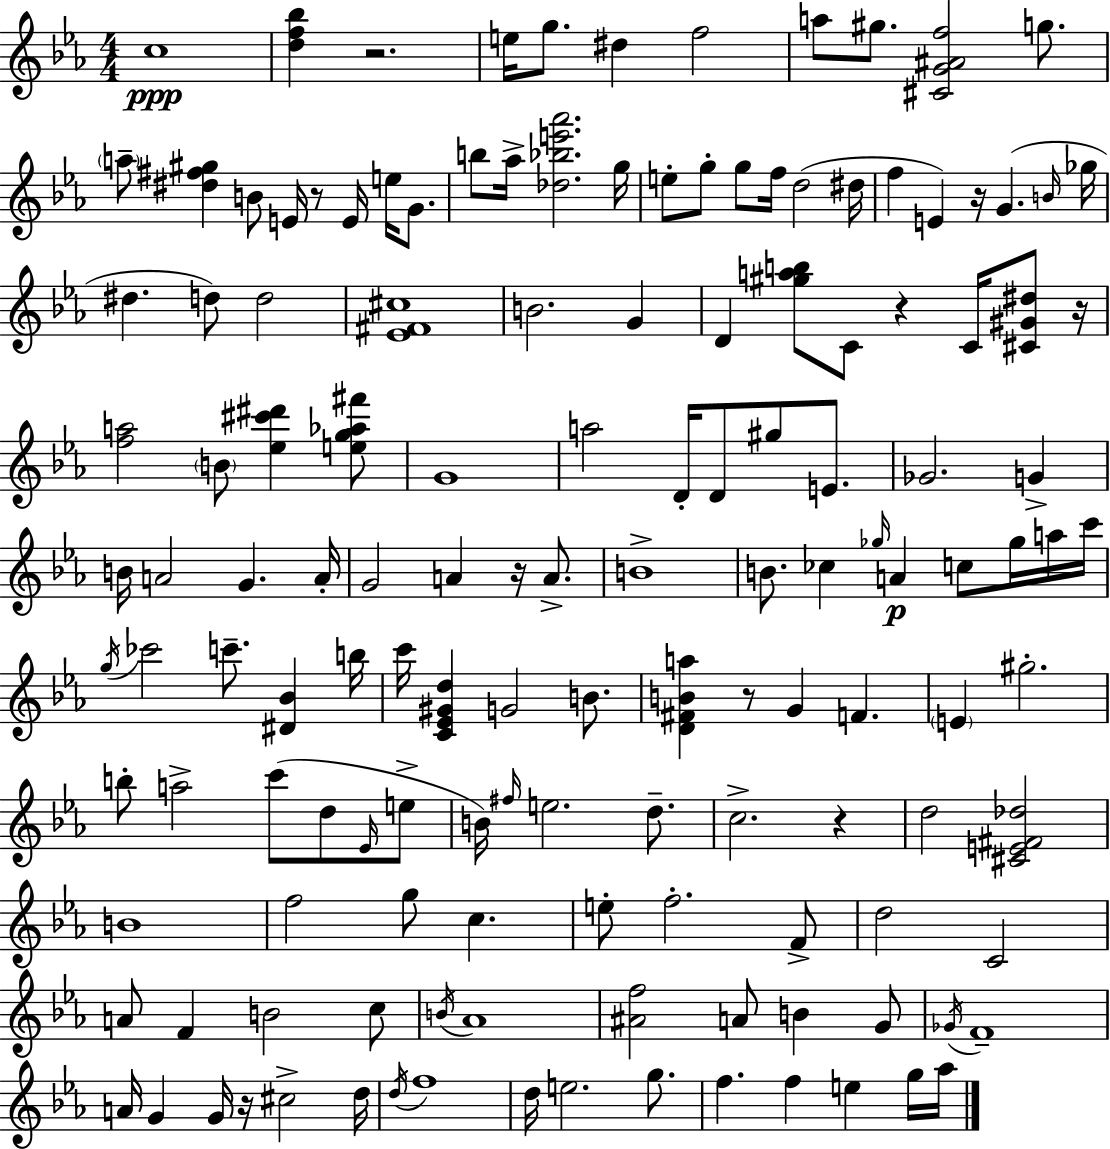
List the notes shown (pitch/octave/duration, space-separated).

C5/w [D5,F5,Bb5]/q R/h. E5/s G5/e. D#5/q F5/h A5/e G#5/e. [C#4,G4,A#4,F5]/h G5/e. A5/e [D#5,F#5,G#5]/q B4/e E4/s R/e E4/s E5/s G4/e. B5/e Ab5/s [Db5,Bb5,E6,Ab6]/h. G5/s E5/e G5/e G5/e F5/s D5/h D#5/s F5/q E4/q R/s G4/q. {B4/s} Gb5/s D#5/q. D5/e D5/h [Eb4,F#4,C#5]/w B4/h. G4/q D4/q [G#5,A5,B5]/e C4/e R/q C4/s [C#4,G#4,D#5]/e R/s [F5,A5]/h B4/e [Eb5,C#6,D#6]/q [E5,G5,Ab5,F#6]/e G4/w A5/h D4/s D4/e G#5/e E4/e. Gb4/h. G4/q B4/s A4/h G4/q. A4/s G4/h A4/q R/s A4/e. B4/w B4/e. Cb5/q {Gb5/s} A4/q C5/e Gb5/s A5/s C6/s {G5/s} Cb6/h C6/e. [D#4,Bb4]/q B5/s C6/s [C4,Eb4,G#4,D5]/q G4/h B4/e. [D4,F#4,B4,A5]/q R/e G4/q F4/q. E4/q G#5/h. B5/e A5/h C6/e D5/e {Eb4/s} E5/e B4/s {F#5/s} E5/h. D5/e. C5/h. R/q D5/h [C#4,E4,F#4,Db5]/h B4/w F5/h G5/e C5/q. E5/e F5/h. F4/e D5/h C4/h A4/e F4/q B4/h C5/e {B4/s} Ab4/w [A#4,F5]/h A4/e B4/q G4/e {Gb4/s} F4/w A4/s G4/q G4/s R/s C#5/h D5/s {D5/s} F5/w D5/s E5/h. G5/e. F5/q. F5/q E5/q G5/s Ab5/s